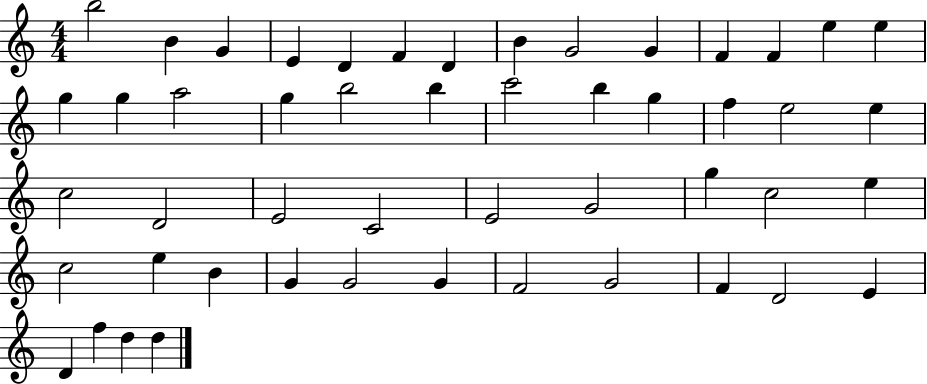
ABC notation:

X:1
T:
M:4/4
L:1/8
K:C
b4 B2 G2 | E2 D2 F2 D2 | B2 G4 G2 | F2 F2 e2 e2 |
g2 g2 a4 | g2 b4 b2 | c'4 b2 g2 | f2 e4 e2 |
c4 D4 | E4 C4 | E4 G4 | g2 c4 e2 |
c4 e2 B2 | G2 G4 G2 | F4 G4 | F2 D4 E2 |
D2 f2 d2 d2 |]